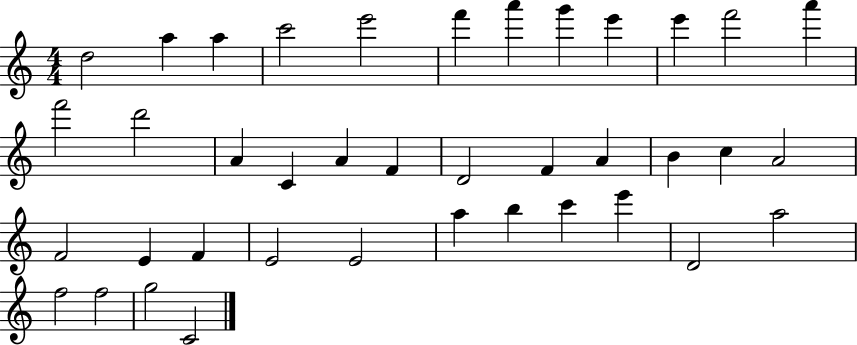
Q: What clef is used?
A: treble